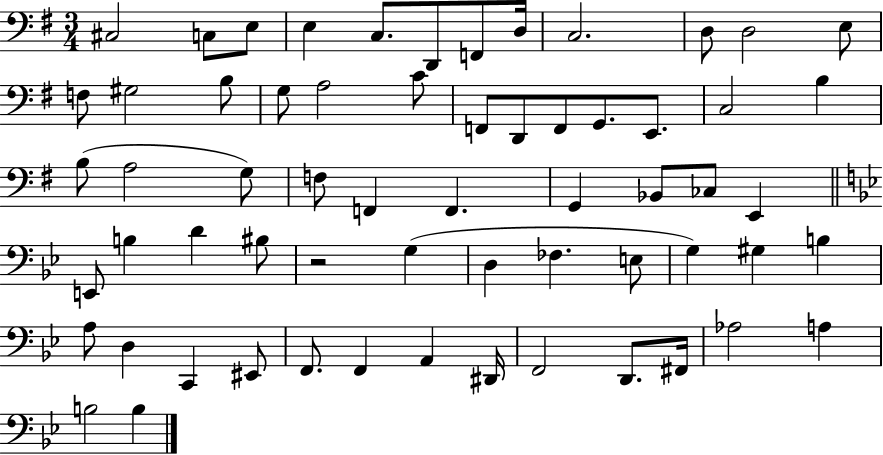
C#3/h C3/e E3/e E3/q C3/e. D2/e F2/e D3/s C3/h. D3/e D3/h E3/e F3/e G#3/h B3/e G3/e A3/h C4/e F2/e D2/e F2/e G2/e. E2/e. C3/h B3/q B3/e A3/h G3/e F3/e F2/q F2/q. G2/q Bb2/e Cb3/e E2/q E2/e B3/q D4/q B#3/e R/h G3/q D3/q Fb3/q. E3/e G3/q G#3/q B3/q A3/e D3/q C2/q E#2/e F2/e. F2/q A2/q D#2/s F2/h D2/e. F#2/s Ab3/h A3/q B3/h B3/q